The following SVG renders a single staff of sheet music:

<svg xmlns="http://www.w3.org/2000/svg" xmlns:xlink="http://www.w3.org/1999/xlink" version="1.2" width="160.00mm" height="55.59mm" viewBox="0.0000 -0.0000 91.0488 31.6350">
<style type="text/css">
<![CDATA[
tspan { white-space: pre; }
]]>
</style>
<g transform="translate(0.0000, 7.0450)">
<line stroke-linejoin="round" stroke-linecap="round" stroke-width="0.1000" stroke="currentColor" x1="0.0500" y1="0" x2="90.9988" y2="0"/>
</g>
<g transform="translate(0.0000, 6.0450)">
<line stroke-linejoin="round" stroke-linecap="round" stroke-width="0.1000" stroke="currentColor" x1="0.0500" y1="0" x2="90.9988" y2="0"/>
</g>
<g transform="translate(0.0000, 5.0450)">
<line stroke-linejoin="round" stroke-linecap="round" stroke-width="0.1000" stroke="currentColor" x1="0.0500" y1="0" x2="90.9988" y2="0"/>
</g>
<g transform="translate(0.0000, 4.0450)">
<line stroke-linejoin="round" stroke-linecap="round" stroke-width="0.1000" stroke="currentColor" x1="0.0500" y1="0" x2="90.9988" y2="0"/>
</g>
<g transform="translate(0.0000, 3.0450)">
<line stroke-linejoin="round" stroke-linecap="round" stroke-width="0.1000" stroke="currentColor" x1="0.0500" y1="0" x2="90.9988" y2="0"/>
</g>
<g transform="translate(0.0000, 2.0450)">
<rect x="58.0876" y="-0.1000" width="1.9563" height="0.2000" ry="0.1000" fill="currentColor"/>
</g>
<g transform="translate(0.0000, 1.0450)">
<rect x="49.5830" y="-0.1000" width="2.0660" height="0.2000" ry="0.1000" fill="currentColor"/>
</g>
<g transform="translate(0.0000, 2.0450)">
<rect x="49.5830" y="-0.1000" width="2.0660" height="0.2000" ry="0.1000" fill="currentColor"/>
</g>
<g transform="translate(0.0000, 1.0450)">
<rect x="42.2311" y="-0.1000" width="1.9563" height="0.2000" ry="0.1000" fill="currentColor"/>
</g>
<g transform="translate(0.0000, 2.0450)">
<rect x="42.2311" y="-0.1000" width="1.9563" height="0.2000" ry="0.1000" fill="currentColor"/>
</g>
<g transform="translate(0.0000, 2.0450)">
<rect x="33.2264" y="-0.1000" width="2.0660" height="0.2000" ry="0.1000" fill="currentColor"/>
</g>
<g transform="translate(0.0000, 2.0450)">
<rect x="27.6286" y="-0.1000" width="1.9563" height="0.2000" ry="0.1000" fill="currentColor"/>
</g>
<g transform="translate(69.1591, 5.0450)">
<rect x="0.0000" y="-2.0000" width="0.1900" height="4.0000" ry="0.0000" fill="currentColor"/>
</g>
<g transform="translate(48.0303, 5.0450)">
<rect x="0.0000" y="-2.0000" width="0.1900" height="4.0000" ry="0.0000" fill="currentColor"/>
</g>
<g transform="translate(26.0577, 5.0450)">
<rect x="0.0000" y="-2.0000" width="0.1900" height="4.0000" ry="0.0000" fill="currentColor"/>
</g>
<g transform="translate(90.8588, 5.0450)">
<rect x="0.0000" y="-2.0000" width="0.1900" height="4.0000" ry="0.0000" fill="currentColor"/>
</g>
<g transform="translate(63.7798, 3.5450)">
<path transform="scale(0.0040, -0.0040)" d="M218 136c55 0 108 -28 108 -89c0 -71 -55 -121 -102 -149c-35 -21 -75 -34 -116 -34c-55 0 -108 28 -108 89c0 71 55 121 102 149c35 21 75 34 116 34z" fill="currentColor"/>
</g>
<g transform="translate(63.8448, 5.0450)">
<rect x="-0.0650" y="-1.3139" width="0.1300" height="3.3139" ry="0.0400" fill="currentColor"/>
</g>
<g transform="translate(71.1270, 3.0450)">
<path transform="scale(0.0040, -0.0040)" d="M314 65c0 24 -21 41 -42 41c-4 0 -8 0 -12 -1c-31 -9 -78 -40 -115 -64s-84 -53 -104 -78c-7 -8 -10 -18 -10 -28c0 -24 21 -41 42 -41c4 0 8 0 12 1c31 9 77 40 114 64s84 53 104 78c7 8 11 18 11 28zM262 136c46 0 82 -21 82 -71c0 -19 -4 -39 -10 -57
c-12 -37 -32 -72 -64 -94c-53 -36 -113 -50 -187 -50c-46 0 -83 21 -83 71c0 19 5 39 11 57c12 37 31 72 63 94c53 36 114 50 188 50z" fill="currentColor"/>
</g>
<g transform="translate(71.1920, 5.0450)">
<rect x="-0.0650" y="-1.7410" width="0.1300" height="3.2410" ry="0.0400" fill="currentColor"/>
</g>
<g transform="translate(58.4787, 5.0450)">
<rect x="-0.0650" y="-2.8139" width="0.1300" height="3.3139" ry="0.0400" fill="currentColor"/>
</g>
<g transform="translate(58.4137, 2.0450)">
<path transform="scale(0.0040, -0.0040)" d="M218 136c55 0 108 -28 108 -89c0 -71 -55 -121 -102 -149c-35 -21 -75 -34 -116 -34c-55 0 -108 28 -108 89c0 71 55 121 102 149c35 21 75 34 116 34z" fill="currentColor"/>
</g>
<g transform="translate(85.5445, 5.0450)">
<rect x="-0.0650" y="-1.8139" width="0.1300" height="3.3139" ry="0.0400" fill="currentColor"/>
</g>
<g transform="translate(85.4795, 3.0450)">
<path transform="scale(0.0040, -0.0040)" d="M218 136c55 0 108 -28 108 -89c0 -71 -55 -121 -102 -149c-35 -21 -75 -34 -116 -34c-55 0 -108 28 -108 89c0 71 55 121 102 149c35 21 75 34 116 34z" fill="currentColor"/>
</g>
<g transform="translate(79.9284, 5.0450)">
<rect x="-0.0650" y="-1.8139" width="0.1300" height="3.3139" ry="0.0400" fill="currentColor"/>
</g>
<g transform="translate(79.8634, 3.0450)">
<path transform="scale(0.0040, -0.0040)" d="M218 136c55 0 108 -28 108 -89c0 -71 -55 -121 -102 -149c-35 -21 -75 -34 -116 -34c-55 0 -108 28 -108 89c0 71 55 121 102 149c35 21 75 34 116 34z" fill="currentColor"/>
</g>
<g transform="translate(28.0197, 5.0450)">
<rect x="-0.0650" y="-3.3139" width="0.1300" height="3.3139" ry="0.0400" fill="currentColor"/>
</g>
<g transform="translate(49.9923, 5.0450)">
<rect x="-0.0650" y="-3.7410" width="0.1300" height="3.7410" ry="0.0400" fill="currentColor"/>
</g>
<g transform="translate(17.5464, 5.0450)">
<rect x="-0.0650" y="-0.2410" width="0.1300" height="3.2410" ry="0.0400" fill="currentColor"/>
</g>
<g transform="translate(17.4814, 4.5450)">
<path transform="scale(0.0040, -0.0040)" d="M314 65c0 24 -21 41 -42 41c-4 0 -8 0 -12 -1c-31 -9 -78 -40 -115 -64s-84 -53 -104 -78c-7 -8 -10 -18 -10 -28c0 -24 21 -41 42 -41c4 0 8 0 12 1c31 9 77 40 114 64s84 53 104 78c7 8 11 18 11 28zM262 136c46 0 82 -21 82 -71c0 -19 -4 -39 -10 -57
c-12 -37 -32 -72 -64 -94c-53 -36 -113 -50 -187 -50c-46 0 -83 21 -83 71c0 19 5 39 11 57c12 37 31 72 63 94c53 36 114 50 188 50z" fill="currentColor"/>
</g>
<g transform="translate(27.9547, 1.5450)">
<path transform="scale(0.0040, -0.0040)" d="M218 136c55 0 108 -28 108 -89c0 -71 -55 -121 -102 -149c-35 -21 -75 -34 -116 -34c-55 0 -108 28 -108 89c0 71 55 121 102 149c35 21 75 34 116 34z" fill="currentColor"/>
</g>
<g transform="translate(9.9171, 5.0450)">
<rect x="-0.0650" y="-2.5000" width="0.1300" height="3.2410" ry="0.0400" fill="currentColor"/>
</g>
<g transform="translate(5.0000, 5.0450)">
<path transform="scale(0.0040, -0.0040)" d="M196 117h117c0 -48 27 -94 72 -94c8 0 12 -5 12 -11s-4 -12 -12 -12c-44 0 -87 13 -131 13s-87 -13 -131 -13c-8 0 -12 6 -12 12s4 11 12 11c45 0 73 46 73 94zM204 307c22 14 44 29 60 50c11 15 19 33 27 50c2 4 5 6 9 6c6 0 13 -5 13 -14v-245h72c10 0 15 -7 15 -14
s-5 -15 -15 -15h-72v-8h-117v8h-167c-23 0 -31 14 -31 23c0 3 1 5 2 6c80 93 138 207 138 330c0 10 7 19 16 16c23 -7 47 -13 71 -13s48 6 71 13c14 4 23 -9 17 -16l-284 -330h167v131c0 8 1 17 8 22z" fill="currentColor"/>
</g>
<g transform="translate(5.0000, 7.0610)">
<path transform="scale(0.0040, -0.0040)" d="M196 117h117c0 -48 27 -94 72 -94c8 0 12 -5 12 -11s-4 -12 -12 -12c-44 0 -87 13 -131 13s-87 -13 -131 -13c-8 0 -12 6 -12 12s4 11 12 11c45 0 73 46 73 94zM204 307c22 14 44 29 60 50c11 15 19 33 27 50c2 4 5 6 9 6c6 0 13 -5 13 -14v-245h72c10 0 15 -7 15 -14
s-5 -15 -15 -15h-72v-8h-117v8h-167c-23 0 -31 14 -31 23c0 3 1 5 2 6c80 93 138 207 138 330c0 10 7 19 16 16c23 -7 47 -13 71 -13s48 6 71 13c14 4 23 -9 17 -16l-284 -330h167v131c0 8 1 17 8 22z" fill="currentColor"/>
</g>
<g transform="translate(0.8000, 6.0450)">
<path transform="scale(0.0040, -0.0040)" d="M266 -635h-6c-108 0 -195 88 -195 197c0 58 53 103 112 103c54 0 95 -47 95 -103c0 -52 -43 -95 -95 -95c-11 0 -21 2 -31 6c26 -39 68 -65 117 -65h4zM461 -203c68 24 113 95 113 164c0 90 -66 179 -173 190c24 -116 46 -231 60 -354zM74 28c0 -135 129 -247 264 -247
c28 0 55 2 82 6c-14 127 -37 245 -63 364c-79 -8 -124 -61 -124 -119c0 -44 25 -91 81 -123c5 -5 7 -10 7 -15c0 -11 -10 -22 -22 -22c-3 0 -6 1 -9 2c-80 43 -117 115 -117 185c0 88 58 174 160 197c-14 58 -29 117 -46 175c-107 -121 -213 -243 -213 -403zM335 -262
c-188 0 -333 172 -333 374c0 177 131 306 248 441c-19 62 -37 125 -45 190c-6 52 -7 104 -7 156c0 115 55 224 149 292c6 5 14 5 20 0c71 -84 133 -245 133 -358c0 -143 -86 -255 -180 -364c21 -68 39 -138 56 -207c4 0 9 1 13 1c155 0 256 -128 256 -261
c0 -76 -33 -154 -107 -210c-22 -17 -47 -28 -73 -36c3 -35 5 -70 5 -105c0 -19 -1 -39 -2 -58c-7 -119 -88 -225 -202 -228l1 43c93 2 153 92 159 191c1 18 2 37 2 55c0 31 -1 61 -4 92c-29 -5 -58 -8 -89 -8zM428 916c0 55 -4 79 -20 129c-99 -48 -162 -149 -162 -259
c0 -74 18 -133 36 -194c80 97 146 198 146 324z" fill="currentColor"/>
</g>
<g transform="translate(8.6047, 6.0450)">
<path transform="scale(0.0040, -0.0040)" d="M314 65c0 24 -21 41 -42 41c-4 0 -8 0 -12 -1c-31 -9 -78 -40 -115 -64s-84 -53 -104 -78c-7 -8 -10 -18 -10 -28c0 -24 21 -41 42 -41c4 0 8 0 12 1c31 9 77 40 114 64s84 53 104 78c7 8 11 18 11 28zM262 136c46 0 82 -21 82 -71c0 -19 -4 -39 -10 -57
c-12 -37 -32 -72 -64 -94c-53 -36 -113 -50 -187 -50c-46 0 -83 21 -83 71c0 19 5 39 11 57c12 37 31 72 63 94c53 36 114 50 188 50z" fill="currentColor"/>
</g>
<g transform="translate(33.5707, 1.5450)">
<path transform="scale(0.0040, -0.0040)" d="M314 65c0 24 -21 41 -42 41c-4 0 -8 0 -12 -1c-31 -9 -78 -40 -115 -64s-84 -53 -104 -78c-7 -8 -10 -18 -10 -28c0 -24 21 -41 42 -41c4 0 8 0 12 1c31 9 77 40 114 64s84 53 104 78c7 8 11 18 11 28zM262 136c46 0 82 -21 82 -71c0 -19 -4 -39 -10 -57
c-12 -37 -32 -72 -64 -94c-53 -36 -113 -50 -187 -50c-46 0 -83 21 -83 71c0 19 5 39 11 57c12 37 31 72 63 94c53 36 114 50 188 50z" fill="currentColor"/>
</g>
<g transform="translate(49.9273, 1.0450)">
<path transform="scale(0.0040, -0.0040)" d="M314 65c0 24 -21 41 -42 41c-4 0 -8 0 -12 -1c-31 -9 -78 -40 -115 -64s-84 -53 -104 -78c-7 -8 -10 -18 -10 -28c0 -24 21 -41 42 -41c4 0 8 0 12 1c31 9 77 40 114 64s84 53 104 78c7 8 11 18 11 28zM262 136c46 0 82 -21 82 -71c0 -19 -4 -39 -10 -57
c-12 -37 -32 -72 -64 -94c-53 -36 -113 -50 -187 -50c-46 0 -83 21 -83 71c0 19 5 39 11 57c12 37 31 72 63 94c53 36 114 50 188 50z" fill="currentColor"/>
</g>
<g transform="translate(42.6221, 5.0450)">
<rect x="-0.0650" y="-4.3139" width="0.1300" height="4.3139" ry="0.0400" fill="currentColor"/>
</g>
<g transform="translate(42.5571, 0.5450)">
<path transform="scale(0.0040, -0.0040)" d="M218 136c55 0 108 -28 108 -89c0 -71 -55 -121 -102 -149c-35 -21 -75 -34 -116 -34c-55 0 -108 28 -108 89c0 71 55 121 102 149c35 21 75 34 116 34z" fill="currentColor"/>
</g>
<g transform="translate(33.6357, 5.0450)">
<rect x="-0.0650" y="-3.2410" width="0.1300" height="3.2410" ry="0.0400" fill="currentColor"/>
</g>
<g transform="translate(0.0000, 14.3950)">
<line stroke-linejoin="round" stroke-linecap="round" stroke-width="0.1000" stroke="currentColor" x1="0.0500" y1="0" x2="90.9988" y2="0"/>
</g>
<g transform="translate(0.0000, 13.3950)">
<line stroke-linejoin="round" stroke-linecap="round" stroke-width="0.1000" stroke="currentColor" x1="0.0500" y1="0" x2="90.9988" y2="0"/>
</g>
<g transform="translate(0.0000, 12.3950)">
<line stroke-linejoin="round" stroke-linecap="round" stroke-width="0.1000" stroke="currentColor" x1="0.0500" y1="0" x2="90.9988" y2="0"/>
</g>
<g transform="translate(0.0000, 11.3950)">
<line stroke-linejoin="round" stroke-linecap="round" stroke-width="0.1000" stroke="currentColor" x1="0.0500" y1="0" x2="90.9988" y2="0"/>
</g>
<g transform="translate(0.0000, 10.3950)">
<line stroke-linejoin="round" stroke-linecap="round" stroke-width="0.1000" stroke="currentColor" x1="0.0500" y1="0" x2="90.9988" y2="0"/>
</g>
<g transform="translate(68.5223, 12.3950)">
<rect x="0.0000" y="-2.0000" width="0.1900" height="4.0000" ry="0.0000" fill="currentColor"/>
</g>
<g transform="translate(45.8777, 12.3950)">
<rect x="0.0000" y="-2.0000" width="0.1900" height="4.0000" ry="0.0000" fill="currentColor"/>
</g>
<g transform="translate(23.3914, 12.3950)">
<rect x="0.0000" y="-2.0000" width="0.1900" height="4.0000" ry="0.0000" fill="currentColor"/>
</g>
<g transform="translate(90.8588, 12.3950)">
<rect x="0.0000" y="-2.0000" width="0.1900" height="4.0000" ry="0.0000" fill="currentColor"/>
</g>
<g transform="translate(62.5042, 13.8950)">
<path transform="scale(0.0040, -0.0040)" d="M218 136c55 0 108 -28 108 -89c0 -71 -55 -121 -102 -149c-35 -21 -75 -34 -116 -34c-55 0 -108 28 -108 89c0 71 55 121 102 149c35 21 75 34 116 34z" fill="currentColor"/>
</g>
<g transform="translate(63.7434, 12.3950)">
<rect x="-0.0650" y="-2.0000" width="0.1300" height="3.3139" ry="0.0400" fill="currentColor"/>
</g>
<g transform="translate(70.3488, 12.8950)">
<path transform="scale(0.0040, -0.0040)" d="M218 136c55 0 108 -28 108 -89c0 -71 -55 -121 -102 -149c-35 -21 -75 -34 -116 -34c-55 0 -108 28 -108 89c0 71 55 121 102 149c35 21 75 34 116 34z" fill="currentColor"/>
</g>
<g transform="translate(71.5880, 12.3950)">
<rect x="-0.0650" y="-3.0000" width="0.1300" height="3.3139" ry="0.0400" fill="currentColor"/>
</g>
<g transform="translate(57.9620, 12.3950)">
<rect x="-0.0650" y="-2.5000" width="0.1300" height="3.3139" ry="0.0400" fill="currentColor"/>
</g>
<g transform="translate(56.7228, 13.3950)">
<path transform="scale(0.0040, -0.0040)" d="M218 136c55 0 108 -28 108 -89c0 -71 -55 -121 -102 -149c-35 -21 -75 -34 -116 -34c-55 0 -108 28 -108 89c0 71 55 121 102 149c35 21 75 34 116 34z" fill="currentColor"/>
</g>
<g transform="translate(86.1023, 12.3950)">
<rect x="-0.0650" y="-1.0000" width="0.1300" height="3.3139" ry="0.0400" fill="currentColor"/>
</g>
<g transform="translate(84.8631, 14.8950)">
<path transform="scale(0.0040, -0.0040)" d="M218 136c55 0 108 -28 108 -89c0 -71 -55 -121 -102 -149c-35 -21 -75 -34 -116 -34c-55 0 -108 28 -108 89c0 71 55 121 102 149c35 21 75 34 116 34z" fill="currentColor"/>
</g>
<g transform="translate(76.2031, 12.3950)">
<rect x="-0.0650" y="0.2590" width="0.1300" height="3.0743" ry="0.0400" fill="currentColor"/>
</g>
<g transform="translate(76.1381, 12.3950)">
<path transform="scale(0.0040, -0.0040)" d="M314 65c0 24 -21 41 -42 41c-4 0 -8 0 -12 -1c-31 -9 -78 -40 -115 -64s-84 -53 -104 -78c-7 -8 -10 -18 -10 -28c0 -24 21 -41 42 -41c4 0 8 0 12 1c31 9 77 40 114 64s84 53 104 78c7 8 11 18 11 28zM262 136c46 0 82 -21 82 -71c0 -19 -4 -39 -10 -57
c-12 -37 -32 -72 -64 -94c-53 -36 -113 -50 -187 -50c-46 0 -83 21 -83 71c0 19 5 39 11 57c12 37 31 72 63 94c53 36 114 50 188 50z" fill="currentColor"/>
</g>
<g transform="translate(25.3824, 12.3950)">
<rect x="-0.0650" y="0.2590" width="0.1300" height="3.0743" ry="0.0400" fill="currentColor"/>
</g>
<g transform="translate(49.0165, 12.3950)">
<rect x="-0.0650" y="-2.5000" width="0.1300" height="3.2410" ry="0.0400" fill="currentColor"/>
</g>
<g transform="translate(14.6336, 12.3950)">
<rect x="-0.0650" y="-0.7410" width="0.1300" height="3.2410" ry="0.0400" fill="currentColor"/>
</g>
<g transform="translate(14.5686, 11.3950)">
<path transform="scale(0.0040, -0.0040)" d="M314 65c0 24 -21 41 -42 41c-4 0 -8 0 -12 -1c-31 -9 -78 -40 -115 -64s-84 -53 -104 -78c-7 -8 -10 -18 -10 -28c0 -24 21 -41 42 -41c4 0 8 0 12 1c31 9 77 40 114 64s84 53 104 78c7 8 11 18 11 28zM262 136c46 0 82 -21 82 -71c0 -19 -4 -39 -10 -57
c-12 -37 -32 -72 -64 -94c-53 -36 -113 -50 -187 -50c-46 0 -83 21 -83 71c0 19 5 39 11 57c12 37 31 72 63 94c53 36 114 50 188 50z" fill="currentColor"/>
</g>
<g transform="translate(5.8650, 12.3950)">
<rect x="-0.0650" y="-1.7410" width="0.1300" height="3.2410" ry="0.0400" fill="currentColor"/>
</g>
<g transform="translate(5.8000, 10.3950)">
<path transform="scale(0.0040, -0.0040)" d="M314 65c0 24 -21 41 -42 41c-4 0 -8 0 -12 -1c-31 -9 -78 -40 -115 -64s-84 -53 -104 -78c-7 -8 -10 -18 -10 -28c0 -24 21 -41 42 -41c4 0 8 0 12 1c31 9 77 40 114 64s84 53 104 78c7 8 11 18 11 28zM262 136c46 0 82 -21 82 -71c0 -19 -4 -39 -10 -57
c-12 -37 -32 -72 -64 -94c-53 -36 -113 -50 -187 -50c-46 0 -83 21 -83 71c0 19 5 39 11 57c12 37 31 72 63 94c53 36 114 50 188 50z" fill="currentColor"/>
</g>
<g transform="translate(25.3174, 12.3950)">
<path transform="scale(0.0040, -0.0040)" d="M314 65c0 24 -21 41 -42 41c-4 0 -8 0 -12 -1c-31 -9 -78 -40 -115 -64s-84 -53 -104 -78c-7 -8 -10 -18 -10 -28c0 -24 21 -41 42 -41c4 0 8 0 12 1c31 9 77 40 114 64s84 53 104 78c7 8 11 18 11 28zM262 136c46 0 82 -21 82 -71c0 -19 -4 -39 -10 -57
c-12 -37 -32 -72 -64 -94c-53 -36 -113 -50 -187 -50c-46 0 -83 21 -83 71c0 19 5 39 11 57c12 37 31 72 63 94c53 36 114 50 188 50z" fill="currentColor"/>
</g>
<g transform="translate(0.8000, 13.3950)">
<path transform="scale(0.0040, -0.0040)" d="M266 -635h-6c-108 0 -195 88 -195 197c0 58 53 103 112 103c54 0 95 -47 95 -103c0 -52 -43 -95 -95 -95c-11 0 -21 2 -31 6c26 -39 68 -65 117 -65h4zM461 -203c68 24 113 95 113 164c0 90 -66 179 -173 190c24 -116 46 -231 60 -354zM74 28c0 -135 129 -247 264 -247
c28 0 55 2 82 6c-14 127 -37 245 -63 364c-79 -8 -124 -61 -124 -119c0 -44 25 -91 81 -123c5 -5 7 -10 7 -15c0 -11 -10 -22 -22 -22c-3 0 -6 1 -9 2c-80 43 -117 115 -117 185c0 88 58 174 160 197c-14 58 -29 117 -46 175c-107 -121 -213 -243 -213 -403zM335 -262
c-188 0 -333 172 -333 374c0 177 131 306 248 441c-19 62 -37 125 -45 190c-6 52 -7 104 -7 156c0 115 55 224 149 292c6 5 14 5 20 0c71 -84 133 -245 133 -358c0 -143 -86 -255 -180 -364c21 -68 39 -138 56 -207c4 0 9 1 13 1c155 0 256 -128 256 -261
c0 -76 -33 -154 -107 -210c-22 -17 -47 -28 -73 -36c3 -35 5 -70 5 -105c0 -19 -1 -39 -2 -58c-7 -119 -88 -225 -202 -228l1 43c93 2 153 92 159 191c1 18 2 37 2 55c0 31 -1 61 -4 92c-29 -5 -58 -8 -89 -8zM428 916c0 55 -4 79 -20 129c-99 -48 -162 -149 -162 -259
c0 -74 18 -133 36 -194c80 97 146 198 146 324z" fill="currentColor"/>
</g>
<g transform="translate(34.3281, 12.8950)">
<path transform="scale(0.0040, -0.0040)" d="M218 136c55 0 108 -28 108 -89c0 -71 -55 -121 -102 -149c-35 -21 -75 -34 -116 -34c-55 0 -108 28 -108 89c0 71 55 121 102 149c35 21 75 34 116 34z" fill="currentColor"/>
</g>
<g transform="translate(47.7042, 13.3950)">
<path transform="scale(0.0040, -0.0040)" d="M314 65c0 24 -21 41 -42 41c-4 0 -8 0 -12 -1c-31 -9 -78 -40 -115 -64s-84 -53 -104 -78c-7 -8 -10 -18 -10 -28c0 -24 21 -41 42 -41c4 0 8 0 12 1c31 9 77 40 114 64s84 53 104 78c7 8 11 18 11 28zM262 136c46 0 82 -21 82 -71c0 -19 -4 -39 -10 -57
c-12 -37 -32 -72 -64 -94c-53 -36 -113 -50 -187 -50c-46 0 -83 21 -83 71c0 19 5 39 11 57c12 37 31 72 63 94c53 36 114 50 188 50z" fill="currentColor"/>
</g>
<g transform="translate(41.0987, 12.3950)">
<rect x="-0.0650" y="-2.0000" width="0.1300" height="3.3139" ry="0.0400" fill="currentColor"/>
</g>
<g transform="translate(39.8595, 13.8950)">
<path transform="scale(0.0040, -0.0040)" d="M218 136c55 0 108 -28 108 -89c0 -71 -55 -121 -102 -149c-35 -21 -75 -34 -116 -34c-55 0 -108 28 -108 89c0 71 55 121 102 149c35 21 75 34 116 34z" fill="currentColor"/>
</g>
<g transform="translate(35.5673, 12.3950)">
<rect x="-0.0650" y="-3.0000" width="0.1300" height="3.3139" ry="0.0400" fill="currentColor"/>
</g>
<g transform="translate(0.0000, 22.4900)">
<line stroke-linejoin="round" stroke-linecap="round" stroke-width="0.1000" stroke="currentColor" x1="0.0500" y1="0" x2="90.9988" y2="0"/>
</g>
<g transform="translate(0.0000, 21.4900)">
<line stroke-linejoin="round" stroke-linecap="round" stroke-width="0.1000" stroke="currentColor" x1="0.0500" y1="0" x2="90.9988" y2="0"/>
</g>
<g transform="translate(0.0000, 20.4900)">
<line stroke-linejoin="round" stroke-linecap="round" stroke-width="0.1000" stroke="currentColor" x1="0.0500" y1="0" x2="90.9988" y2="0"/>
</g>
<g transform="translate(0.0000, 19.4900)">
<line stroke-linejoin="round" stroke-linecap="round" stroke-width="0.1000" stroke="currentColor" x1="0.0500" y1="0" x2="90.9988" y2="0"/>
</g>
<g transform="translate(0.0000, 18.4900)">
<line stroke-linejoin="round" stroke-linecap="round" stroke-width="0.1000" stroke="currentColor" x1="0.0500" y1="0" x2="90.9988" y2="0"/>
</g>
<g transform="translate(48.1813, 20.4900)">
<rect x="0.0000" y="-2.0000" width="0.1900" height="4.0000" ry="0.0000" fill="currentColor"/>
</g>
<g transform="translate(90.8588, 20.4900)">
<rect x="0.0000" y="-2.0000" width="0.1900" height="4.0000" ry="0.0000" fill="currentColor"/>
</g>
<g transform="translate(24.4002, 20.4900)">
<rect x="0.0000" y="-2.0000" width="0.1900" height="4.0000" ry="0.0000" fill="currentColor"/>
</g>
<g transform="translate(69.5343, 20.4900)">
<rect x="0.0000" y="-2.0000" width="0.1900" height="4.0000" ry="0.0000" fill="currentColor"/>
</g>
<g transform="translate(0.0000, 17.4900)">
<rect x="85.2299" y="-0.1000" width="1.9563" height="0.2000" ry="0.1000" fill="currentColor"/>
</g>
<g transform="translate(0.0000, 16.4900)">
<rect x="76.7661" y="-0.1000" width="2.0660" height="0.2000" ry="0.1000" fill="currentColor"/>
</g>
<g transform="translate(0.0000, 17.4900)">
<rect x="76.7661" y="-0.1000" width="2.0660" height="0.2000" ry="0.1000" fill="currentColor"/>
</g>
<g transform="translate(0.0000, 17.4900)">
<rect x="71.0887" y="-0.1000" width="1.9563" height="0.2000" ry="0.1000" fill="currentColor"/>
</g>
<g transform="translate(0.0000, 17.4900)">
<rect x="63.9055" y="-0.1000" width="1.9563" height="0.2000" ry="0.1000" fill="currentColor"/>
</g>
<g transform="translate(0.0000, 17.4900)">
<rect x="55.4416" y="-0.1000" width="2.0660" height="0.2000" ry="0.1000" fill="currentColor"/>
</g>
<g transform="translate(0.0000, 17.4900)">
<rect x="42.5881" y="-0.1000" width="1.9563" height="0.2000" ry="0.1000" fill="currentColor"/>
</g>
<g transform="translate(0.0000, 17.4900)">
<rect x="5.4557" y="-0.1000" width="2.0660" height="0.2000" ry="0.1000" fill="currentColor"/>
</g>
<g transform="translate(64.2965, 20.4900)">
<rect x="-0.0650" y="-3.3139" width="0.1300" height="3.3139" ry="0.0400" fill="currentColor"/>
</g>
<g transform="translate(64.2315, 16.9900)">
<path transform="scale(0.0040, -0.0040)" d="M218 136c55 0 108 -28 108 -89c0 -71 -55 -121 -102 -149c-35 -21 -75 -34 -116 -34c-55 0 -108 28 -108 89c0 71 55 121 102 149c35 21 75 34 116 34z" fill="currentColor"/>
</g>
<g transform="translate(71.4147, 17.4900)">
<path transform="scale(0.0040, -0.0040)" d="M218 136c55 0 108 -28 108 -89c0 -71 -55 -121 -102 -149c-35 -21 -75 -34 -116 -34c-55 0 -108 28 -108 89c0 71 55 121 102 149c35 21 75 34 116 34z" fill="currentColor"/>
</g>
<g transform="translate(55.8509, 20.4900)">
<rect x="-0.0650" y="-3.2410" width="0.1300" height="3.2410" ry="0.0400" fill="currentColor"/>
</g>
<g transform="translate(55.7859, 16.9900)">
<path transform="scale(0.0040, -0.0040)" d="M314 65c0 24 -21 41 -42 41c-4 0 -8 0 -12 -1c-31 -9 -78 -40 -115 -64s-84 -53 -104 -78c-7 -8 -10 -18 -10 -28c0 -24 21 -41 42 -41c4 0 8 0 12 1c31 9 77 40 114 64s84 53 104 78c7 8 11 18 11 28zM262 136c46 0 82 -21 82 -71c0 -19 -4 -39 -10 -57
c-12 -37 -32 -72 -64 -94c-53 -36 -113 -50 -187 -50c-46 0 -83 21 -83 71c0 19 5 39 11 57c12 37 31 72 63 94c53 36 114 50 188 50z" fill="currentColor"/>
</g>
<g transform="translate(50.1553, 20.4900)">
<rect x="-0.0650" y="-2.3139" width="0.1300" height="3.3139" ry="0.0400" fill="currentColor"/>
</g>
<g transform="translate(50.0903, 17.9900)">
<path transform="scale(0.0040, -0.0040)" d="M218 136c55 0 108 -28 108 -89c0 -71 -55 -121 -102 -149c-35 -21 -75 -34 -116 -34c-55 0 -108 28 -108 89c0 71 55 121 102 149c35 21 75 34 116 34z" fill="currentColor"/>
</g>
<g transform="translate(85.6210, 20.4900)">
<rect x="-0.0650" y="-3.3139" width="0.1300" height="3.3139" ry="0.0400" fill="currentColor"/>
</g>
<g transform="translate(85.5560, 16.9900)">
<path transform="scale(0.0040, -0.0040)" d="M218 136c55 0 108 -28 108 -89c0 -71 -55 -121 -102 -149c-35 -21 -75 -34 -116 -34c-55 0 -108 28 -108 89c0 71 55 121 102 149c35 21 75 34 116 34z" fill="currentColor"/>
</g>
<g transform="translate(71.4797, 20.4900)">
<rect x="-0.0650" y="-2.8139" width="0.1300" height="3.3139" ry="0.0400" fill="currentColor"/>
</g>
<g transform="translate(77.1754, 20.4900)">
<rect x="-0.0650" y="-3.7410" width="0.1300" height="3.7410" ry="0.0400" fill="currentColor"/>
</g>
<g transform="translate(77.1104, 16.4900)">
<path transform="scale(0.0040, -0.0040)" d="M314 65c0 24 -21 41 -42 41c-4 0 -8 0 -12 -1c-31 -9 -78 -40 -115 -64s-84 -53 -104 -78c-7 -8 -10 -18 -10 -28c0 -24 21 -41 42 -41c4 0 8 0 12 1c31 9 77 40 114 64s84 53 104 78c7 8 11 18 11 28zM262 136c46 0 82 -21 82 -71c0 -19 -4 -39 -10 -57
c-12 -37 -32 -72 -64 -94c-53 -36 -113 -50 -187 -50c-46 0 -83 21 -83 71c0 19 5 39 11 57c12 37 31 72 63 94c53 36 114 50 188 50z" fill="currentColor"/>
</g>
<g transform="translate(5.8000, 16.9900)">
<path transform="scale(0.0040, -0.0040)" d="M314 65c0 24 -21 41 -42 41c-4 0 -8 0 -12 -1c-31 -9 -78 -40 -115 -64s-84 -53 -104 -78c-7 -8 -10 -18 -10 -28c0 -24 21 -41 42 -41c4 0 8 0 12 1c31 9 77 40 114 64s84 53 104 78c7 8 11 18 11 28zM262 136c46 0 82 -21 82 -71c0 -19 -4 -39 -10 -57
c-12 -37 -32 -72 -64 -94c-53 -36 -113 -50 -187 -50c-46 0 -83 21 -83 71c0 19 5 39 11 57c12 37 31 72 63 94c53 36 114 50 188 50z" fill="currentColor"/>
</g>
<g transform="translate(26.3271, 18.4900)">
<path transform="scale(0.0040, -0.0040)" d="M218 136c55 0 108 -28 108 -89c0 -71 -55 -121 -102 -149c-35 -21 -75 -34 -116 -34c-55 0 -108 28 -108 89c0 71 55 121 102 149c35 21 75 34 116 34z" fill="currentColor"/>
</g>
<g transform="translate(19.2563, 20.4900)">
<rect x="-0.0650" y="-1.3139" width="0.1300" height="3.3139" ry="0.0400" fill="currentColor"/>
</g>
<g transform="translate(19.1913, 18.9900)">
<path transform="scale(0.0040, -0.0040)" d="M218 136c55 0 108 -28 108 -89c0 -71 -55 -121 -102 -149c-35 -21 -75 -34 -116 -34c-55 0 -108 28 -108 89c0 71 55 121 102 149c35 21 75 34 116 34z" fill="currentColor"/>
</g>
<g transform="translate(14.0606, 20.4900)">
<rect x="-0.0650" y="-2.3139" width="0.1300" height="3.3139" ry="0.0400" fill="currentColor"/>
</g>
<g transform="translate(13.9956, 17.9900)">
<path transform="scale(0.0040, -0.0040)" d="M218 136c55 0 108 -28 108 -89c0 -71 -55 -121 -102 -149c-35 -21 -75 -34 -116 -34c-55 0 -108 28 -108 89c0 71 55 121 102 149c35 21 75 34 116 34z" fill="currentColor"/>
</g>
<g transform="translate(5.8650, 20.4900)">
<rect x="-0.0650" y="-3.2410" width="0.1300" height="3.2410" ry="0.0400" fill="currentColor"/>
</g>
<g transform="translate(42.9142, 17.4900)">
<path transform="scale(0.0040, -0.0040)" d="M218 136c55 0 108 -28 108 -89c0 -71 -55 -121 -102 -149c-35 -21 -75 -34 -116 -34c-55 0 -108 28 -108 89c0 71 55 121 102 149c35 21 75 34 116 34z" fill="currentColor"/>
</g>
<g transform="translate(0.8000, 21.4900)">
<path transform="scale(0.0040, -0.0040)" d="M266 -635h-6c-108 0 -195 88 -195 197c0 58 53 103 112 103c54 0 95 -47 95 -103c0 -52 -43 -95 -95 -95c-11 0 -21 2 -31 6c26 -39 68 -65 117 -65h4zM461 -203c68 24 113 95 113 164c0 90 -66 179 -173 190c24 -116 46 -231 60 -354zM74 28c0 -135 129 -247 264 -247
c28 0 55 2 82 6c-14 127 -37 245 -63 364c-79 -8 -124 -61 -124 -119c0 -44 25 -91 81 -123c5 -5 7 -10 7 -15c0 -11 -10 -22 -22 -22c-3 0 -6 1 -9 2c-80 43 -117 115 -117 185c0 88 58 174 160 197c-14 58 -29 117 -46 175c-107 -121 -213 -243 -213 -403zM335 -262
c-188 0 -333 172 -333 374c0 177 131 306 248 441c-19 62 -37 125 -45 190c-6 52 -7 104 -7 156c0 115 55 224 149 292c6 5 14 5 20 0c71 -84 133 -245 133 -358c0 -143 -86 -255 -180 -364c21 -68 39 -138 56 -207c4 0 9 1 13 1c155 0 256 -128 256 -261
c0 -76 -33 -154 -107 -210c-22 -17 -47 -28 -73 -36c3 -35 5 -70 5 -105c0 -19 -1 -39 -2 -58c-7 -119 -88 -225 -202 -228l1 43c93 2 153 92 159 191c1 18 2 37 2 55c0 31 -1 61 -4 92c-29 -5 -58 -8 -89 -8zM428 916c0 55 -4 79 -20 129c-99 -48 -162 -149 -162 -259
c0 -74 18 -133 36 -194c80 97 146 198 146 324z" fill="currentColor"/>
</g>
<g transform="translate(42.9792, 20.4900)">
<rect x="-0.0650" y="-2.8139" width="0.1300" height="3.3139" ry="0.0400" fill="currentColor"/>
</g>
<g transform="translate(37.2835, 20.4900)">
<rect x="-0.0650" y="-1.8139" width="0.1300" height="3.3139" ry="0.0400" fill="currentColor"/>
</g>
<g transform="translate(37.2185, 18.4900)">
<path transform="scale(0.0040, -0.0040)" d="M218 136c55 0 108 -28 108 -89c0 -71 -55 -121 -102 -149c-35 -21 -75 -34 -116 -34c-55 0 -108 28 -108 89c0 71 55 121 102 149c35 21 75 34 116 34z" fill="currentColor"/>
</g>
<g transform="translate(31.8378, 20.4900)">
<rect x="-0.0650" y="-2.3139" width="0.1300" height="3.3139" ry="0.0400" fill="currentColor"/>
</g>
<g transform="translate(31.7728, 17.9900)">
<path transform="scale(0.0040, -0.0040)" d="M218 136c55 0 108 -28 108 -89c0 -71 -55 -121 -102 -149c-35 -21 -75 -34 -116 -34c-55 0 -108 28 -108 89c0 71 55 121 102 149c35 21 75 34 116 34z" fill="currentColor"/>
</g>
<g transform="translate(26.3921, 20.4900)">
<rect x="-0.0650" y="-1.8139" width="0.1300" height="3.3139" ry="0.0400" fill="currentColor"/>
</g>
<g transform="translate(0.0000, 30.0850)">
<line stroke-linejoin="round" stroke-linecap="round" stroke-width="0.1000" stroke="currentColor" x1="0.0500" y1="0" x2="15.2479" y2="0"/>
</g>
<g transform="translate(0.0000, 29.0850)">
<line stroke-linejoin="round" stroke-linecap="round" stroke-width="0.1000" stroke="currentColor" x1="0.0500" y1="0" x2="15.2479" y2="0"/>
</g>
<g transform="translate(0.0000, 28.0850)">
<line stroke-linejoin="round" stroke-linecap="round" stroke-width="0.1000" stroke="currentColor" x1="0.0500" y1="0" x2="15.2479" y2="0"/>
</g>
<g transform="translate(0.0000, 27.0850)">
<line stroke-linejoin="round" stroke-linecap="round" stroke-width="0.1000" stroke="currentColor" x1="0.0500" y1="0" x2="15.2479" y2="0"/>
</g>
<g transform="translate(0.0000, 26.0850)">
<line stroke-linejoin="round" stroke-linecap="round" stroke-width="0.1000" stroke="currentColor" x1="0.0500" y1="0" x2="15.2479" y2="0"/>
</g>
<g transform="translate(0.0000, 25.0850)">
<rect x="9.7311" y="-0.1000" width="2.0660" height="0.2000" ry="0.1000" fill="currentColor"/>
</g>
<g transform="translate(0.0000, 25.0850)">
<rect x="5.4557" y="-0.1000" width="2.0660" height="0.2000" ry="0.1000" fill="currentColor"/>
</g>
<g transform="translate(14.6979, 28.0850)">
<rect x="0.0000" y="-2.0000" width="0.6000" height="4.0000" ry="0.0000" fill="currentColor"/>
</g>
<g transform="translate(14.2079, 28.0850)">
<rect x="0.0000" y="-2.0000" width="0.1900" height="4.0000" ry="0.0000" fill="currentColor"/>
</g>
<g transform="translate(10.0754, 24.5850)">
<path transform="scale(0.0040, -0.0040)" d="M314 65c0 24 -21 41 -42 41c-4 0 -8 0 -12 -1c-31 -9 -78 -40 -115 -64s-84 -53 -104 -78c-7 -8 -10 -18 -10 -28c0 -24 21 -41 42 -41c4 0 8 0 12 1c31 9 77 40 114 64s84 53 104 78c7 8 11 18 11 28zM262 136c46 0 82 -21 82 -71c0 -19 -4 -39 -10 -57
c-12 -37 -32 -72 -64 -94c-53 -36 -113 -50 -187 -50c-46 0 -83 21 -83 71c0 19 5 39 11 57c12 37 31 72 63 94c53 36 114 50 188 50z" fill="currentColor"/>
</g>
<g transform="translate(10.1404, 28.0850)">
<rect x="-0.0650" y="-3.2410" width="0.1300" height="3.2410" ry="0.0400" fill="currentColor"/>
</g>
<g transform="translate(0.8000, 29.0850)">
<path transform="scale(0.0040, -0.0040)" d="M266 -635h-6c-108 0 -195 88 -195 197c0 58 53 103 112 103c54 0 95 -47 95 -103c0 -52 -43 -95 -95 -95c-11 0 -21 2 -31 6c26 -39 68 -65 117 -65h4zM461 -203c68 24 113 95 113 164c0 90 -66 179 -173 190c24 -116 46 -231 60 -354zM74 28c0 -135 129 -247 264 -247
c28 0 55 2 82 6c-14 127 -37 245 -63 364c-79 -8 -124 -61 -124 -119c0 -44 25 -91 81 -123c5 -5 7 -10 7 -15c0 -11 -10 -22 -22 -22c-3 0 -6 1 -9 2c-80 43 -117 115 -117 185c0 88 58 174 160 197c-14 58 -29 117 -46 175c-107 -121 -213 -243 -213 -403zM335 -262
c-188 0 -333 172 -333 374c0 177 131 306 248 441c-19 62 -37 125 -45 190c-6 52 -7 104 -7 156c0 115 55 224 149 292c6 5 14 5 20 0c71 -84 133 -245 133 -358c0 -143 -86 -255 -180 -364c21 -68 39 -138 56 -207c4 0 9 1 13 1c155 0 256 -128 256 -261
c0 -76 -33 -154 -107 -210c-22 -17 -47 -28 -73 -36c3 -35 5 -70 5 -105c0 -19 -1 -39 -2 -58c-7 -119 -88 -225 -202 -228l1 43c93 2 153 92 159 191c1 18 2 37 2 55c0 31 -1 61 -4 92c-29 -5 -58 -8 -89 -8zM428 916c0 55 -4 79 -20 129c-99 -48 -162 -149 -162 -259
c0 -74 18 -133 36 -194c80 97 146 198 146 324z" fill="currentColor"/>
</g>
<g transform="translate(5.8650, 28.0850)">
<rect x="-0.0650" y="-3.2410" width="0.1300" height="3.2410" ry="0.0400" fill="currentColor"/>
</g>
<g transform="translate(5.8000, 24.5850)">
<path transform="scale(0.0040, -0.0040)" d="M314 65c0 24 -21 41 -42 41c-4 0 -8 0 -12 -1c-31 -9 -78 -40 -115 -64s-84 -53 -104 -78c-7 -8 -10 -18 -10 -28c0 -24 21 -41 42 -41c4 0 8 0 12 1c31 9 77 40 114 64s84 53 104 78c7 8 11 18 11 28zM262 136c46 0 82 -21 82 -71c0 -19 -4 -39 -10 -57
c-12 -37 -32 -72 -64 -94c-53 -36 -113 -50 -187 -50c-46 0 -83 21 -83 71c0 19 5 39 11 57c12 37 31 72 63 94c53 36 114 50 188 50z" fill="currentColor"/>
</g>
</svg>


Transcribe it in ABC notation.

X:1
T:
M:4/4
L:1/8
K:C
G4 c4 | b2 b4 d'2 | c'4 a2 e2 | f4 f2 f2 |
f4 d4 | B4 A2 F2 | G4 G2 F2 | A2 B4 D2 |
b4 g2 e2 | f2 g2 f2 a2 | g2 b4 b2 | a2 c'4 b2 |
b4 b4 |]